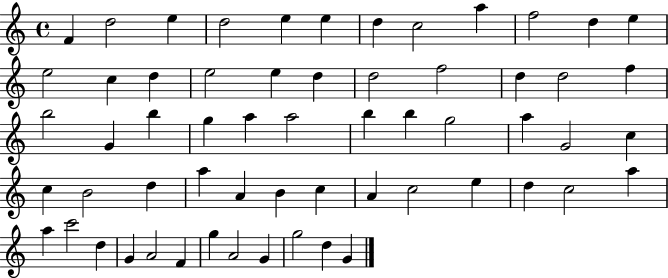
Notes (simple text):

F4/q D5/h E5/q D5/h E5/q E5/q D5/q C5/h A5/q F5/h D5/q E5/q E5/h C5/q D5/q E5/h E5/q D5/q D5/h F5/h D5/q D5/h F5/q B5/h G4/q B5/q G5/q A5/q A5/h B5/q B5/q G5/h A5/q G4/h C5/q C5/q B4/h D5/q A5/q A4/q B4/q C5/q A4/q C5/h E5/q D5/q C5/h A5/q A5/q C6/h D5/q G4/q A4/h F4/q G5/q A4/h G4/q G5/h D5/q G4/q